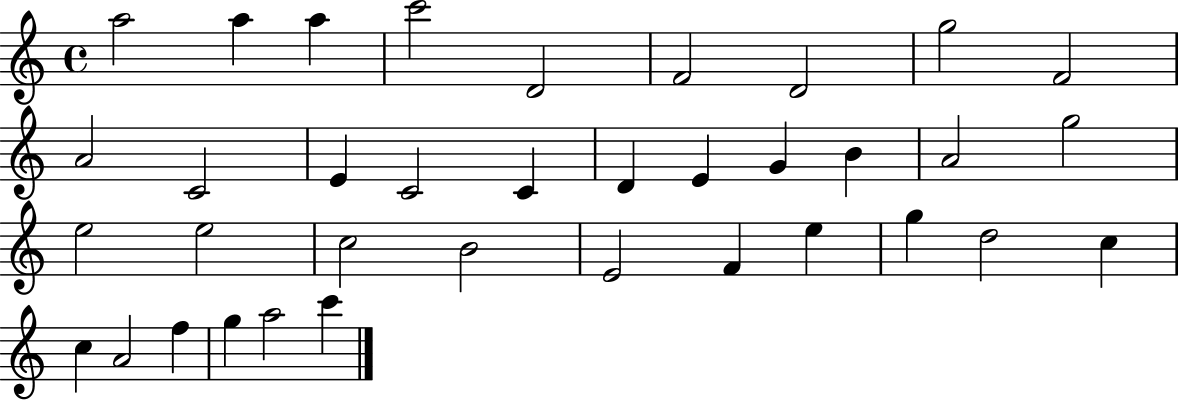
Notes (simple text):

A5/h A5/q A5/q C6/h D4/h F4/h D4/h G5/h F4/h A4/h C4/h E4/q C4/h C4/q D4/q E4/q G4/q B4/q A4/h G5/h E5/h E5/h C5/h B4/h E4/h F4/q E5/q G5/q D5/h C5/q C5/q A4/h F5/q G5/q A5/h C6/q